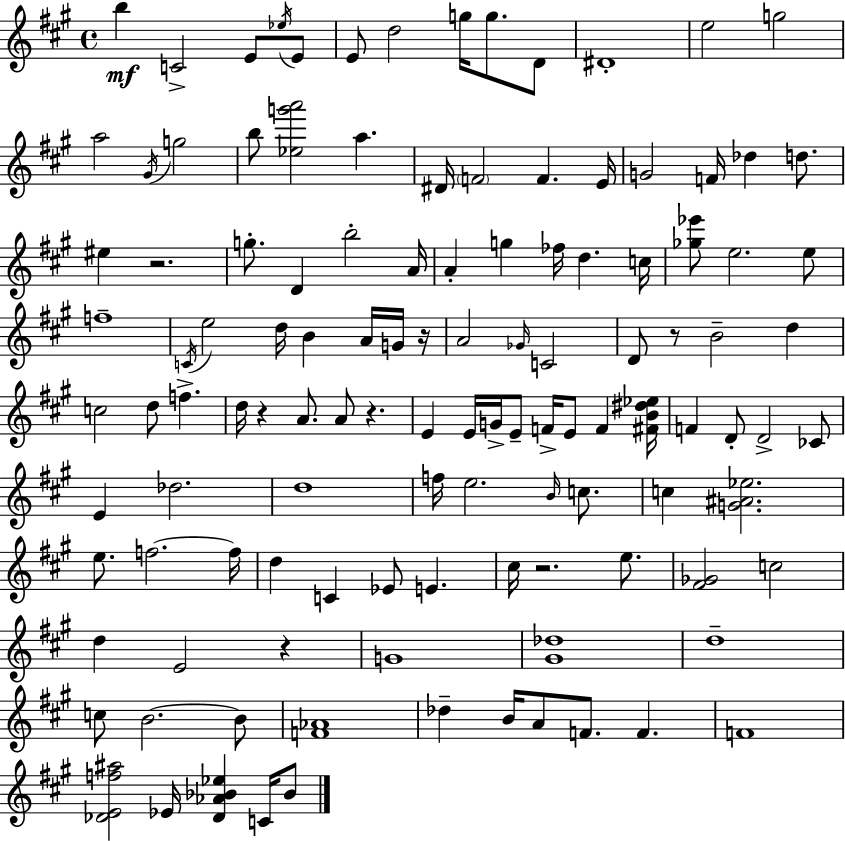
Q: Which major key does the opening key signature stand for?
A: A major